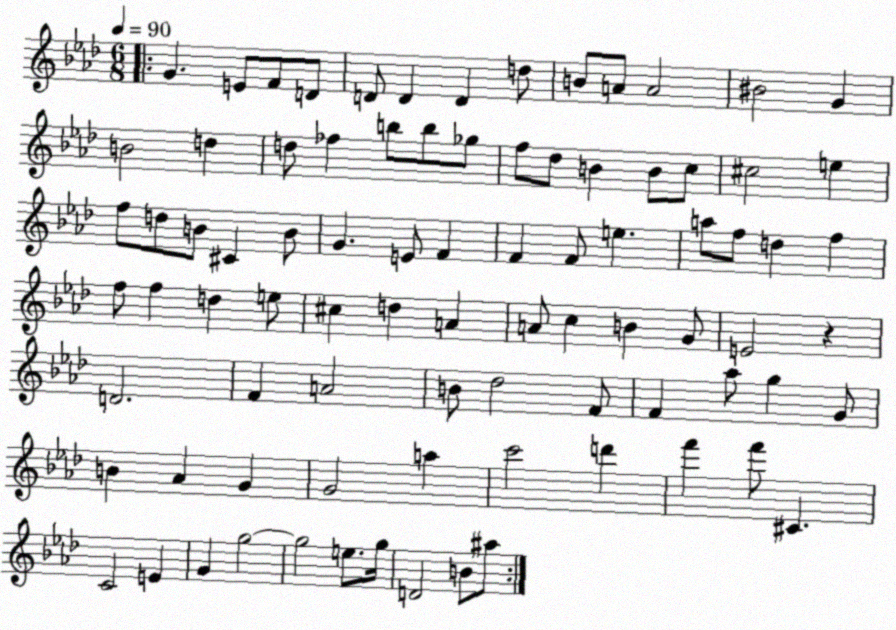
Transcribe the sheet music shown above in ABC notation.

X:1
T:
M:6/8
L:1/8
Q:1/4=90
K:Ab
|: G3 =E F =D | =D =D2 =D2 =d | =B =A =A4 | ^B4 G2 |
=B4 =d2 | =d _f2 =b =b _g | f d =B2 =B c | ^c4 =e2 |
f =d =B ^C2 =B | G3 =E F2 | F2 F =e3 | =a f =d2 f2 |
f f2 =d2 =e | ^c2 =d2 =A2 | =A c2 =B2 G | =E4 z2 |
=D6 | F2 =A4 | =B d4 F | F2 a g2 G |
=B2 A2 G2 | G4 =a2 | c'4 =d'2 | f'2 f' ^C3 |
C4 =E2 | G2 g4- | g4 =e3/2 g/2 | =D4 =B ^a :|